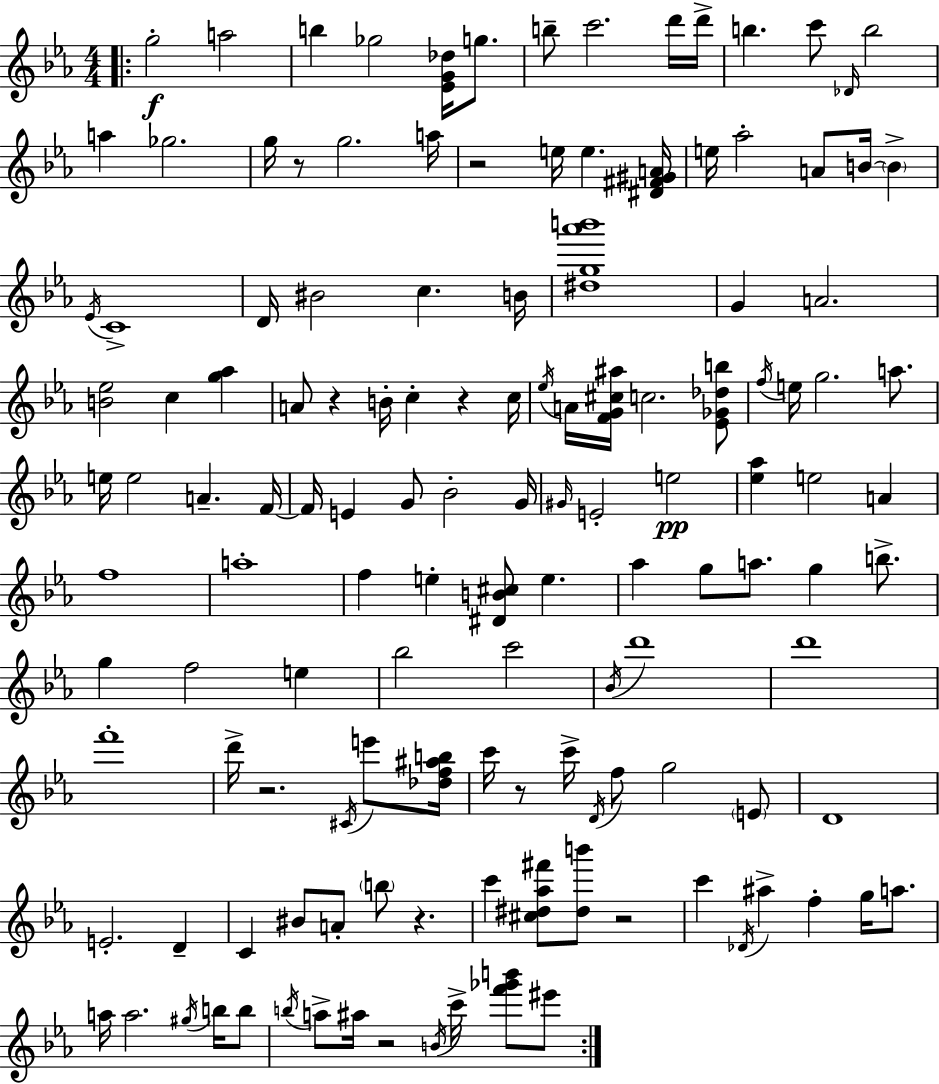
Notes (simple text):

G5/h A5/h B5/q Gb5/h [Eb4,G4,Db5]/s G5/e. B5/e C6/h. D6/s D6/s B5/q. C6/e {Db4/s} B5/h A5/q Gb5/h. G5/s R/e G5/h. A5/s R/h E5/s E5/q. [D#4,F#4,G#4,A4]/s E5/s Ab5/h A4/e B4/s B4/q {Eb4/s} C4/w D4/s B#4/h C5/q. B4/s [D#5,G5,Ab6,B6]/w G4/q A4/h. [B4,Eb5]/h C5/q [G5,Ab5]/q A4/e R/q B4/s C5/q R/q C5/s {Eb5/s} A4/s [F4,G4,C#5,A#5]/s C5/h. [Eb4,Gb4,Db5,B5]/e {F5/s} E5/s G5/h. A5/e. E5/s E5/h A4/q. F4/s F4/s E4/q G4/e Bb4/h G4/s {G#4/s} E4/h E5/h [Eb5,Ab5]/q E5/h A4/q F5/w A5/w F5/q E5/q [D#4,B4,C#5]/e E5/q. Ab5/q G5/e A5/e. G5/q B5/e. G5/q F5/h E5/q Bb5/h C6/h {Bb4/s} D6/w D6/w F6/w D6/s R/h. {C#4/s} E6/e [Db5,F5,A#5,B5]/s C6/s R/e C6/s {D4/s} F5/e G5/h E4/e D4/w E4/h. D4/q C4/q B#4/e A4/e B5/e R/q. C6/q [C#5,D#5,Ab5,F#6]/e [D#5,B6]/e R/h C6/q {Db4/s} A#5/q F5/q G5/s A5/e. A5/s A5/h. {G#5/s} B5/s B5/e {B5/s} A5/e A#5/s R/h {B4/s} C6/s [F6,Gb6,B6]/e E#6/e